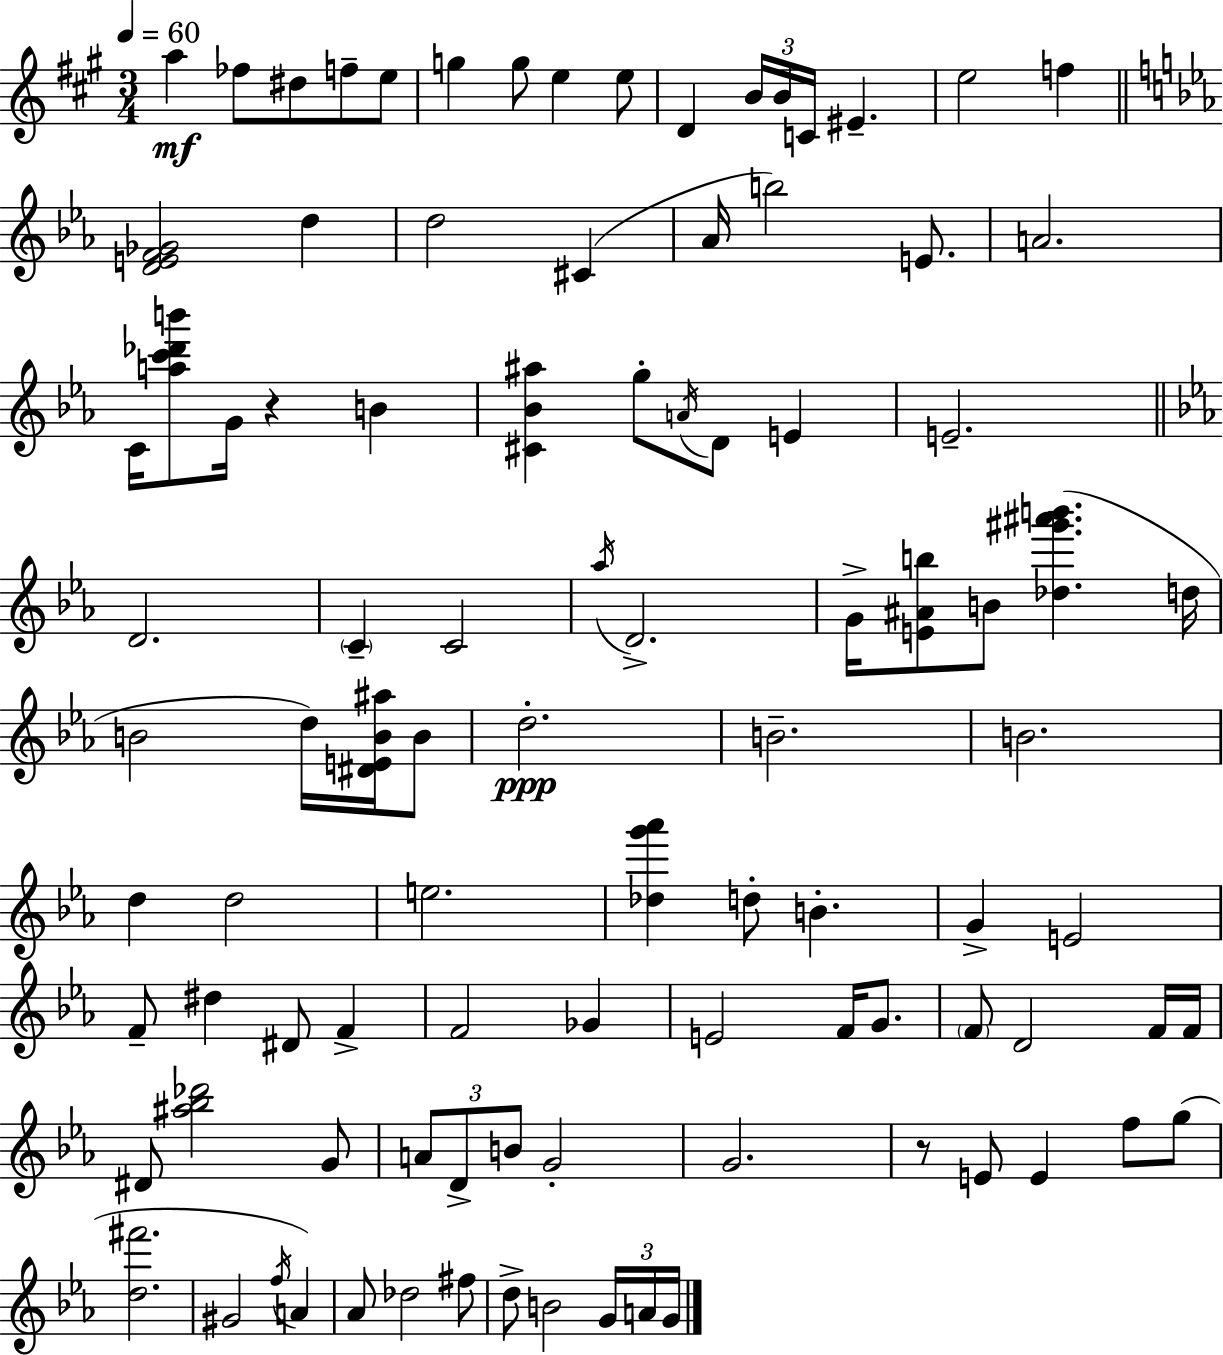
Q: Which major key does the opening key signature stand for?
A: A major